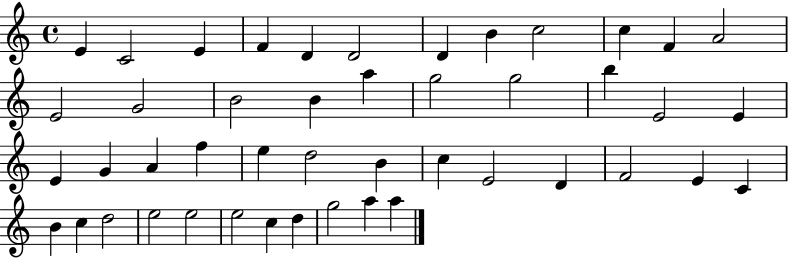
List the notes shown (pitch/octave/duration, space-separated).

E4/q C4/h E4/q F4/q D4/q D4/h D4/q B4/q C5/h C5/q F4/q A4/h E4/h G4/h B4/h B4/q A5/q G5/h G5/h B5/q E4/h E4/q E4/q G4/q A4/q F5/q E5/q D5/h B4/q C5/q E4/h D4/q F4/h E4/q C4/q B4/q C5/q D5/h E5/h E5/h E5/h C5/q D5/q G5/h A5/q A5/q